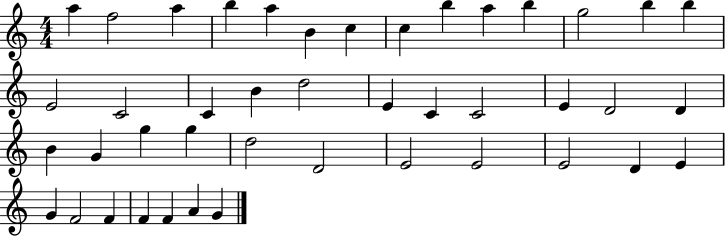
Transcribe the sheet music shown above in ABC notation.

X:1
T:
M:4/4
L:1/8
K:C
a2 f4 a2 | b2 a2 B2 c2 | c2 b2 a2 b2 | g4 b2 b2 |
E4 C4 | C2 B2 d4 | E2 C2 C4 | E2 D4 D2 |
B2 G2 g2 g2 | d4 D4 | E4 E4 | E4 D2 E2 |
G2 F4 F2 | F2 F2 A2 G2 |]